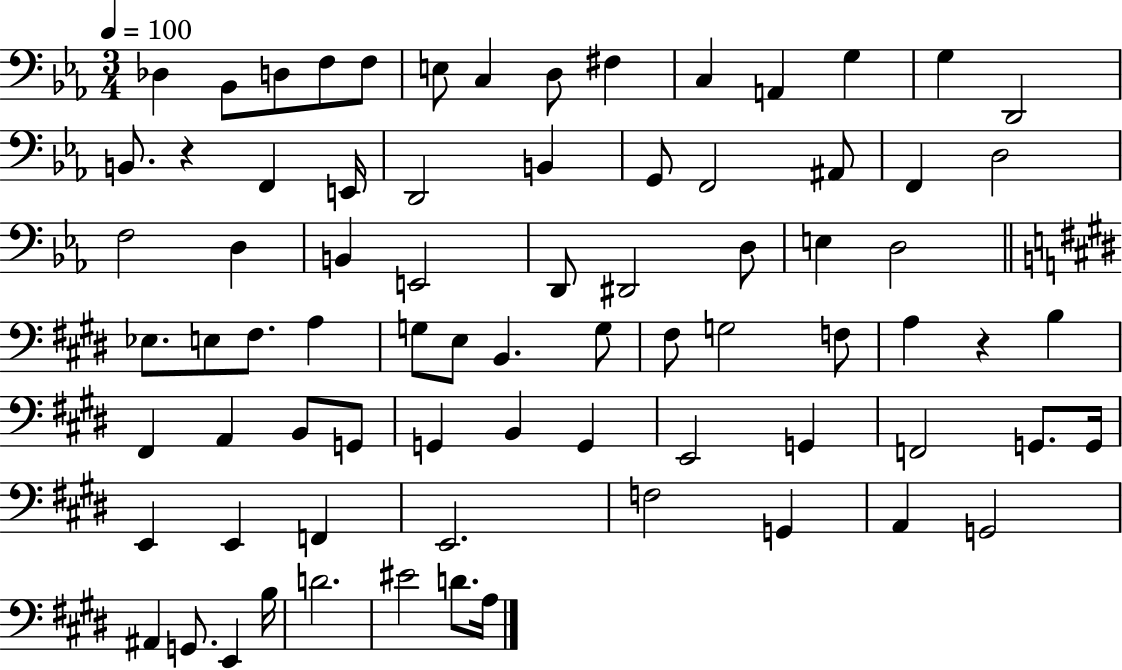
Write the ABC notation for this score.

X:1
T:
M:3/4
L:1/8
Q:1/4=100
K:Eb clef=bass
_D,2 B,, =D, F, F, | =E, C,2 D, ^F,2 | C,2 =A,,2 G,2 | G,2 D,,4 |
=B,,3/2 z2 F,,2 =E,,/2 | D,,4 =B,,2 | G,, F,,4 ^A,, | F,,2 D,4 |
F,4 D,2 | =B,,2 =E,,4 | D,, ^D,,4 =D, | =E,2 D,4 ||
K:E clef=bass
_E,3/2 =E, F,3/2 A,2 | =G, E, B,,3 =G, | F, =G,4 =F, | A,2 z2 B,2 |
F,,2 A,,2 B,, =G,, | =G,,2 B,,2 =G,,2 | E,,4 =G,,2 | =F,,4 =G,,3/2 =G,,/2 |
E,,2 E,,2 =F,,2 | E,,6 | =F,4 =G,,2 | A,,2 =G,,4 |
^A,,2 =G,,3/2 E,,2 B,/2 | =D6 | ^E4 =D3/2 A,/2 |]